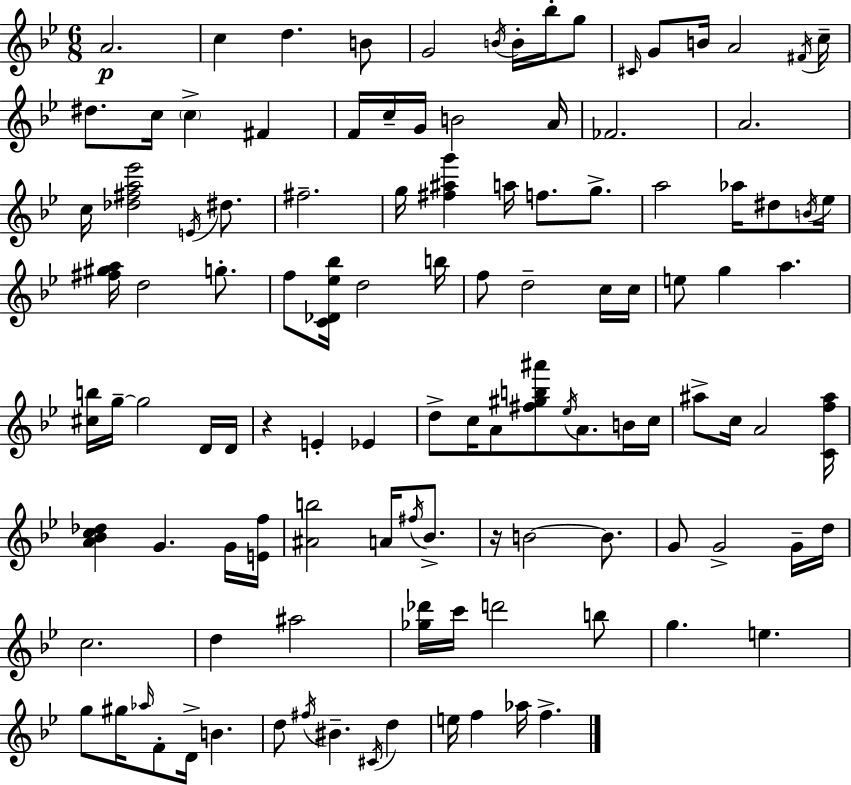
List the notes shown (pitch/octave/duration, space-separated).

A4/h. C5/q D5/q. B4/e G4/h {B4/s} B4/s Bb5/s G5/e {C#4/s} G4/e B4/s A4/h {F#4/s} C5/s D#5/e. C5/s C5/q F#4/q F4/s C5/s G4/s B4/h A4/s Fb4/h. A4/h. C5/s [Db5,F#5,A5,Eb6]/h {E4/s} D#5/e. F#5/h. G5/s [F#5,A#5,G6]/q A5/s F5/e. G5/e. A5/h Ab5/s D#5/e {B4/s} Eb5/s [F#5,G#5,A5]/s D5/h G5/e. F5/e [C4,Db4,Eb5,Bb5]/s D5/h B5/s F5/e D5/h C5/s C5/s E5/e G5/q A5/q. [C#5,B5]/s G5/s G5/h D4/s D4/s R/q E4/q Eb4/q D5/e C5/s A4/e [F#5,G#5,B5,A#6]/e {Eb5/s} A4/e. B4/s C5/s A#5/e C5/s A4/h [C4,F5,A#5]/s [A4,Bb4,C5,Db5]/q G4/q. G4/s [E4,F5]/s [A#4,B5]/h A4/s {F#5/s} Bb4/e. R/s B4/h B4/e. G4/e G4/h G4/s D5/s C5/h. D5/q A#5/h [Gb5,Db6]/s C6/s D6/h B5/e G5/q. E5/q. G5/e G#5/s {Ab5/s} F4/e D4/s B4/q. D5/e {F#5/s} B#4/q. {C#4/s} D5/q E5/s F5/q Ab5/s F5/q.